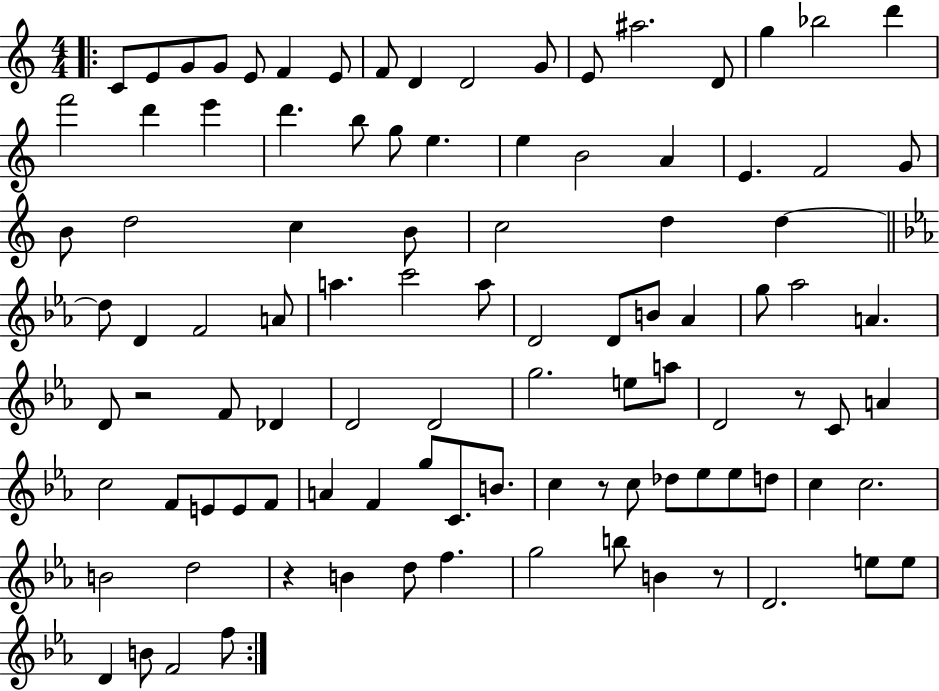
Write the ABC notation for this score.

X:1
T:
M:4/4
L:1/8
K:C
|: C E G G E F2 E | F D2 D4 G | E ^a6 D | g2 _b4 d'2 |
f'4 d'2 e'2 | d'3 b g e3 | e2 B4 A2 | E3 F4 G |
B d4 c2 B | c4 d2 d2- ||
K:Eb
d D2 F4 =A | =a3 c'4 =a | D4 D =B A2 | g a4 =A3 |
D z4 F _D2 | D4 D4 | g6 =e =a | D4 z C =A2 |
c4 F =E =E F | =A2 F2 g C3/2 =B3/2 | c2 z c _d e e =d | c2 c6 |
=B4 d4 | z2 =B2 d f3 | g4 =b =B2 z | D6 =e =e |
D2 =B F4 f :|